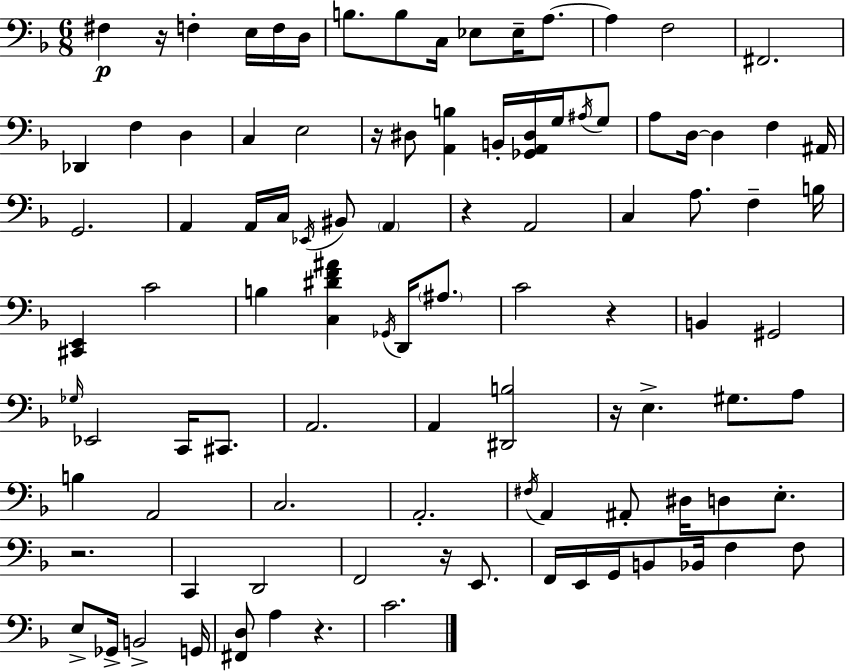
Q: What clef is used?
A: bass